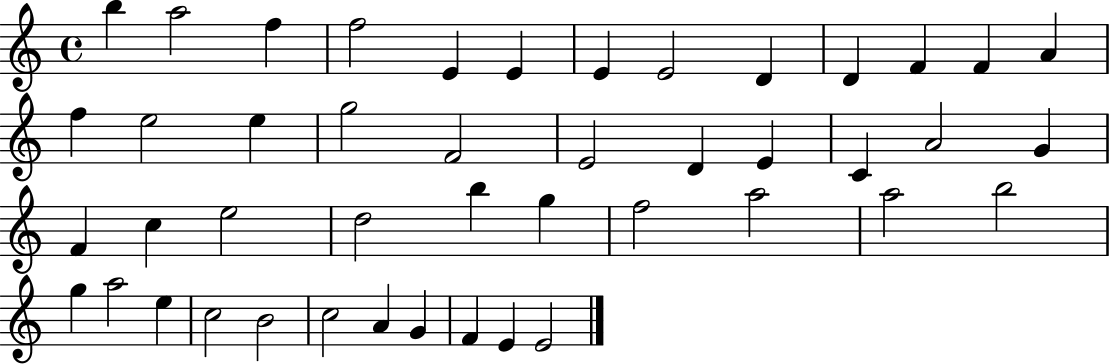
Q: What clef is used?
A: treble